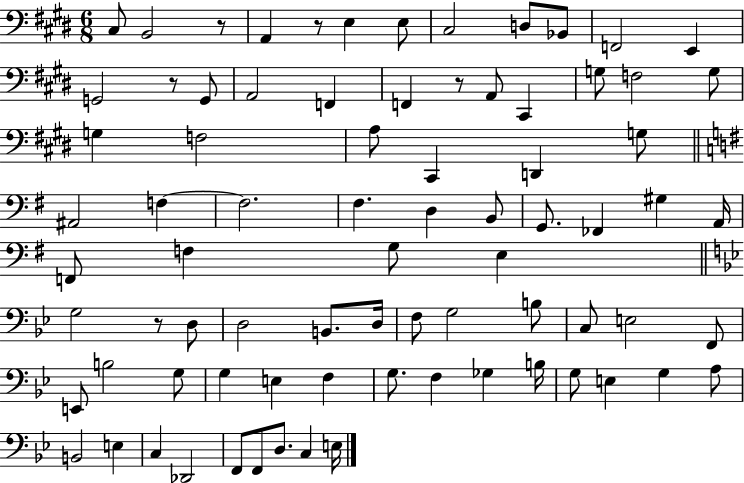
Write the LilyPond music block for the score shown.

{
  \clef bass
  \numericTimeSignature
  \time 6/8
  \key e \major
  cis8 b,2 r8 | a,4 r8 e4 e8 | cis2 d8 bes,8 | f,2 e,4 | \break g,2 r8 g,8 | a,2 f,4 | f,4 r8 a,8 cis,4 | g8 f2 g8 | \break g4 f2 | a8 cis,4 d,4 g8 | \bar "||" \break \key g \major ais,2 f4~ | f2. | fis4. d4 b,8 | g,8. fes,4 gis4 a,16 | \break f,8 f4 g8 e4 | \bar "||" \break \key bes \major g2 r8 d8 | d2 b,8. d16 | f8 g2 b8 | c8 e2 f,8 | \break e,8 b2 g8 | g4 e4 f4 | g8. f4 ges4 b16 | g8 e4 g4 a8 | \break b,2 e4 | c4 des,2 | f,8 f,8 d8. c4 e16 | \bar "|."
}